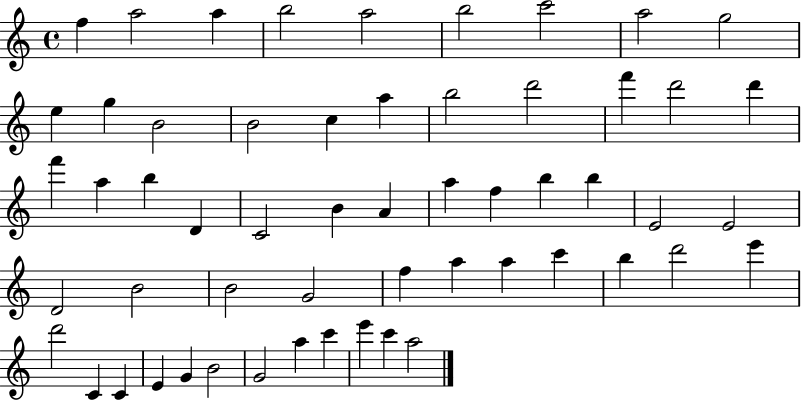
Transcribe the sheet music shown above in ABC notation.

X:1
T:
M:C
L:1/8
K:C
f2 a4 a2 | b4 a4 | b4 c'4 | a4 g4 |
e2 g2 B4 | B4 c2 a2 | b4 d'4 | f'2 d'4 d'2 |
f'2 a2 b2 D2 | C4 B2 A2 | a2 f2 b2 b2 | E4 E4 |
D4 B4 | B4 G4 | f2 a2 a2 c'2 | b2 d'4 e'2 |
d'4 C2 C2 | E2 G2 B4 | G4 a2 c'2 | e'2 c'2 a4 |]